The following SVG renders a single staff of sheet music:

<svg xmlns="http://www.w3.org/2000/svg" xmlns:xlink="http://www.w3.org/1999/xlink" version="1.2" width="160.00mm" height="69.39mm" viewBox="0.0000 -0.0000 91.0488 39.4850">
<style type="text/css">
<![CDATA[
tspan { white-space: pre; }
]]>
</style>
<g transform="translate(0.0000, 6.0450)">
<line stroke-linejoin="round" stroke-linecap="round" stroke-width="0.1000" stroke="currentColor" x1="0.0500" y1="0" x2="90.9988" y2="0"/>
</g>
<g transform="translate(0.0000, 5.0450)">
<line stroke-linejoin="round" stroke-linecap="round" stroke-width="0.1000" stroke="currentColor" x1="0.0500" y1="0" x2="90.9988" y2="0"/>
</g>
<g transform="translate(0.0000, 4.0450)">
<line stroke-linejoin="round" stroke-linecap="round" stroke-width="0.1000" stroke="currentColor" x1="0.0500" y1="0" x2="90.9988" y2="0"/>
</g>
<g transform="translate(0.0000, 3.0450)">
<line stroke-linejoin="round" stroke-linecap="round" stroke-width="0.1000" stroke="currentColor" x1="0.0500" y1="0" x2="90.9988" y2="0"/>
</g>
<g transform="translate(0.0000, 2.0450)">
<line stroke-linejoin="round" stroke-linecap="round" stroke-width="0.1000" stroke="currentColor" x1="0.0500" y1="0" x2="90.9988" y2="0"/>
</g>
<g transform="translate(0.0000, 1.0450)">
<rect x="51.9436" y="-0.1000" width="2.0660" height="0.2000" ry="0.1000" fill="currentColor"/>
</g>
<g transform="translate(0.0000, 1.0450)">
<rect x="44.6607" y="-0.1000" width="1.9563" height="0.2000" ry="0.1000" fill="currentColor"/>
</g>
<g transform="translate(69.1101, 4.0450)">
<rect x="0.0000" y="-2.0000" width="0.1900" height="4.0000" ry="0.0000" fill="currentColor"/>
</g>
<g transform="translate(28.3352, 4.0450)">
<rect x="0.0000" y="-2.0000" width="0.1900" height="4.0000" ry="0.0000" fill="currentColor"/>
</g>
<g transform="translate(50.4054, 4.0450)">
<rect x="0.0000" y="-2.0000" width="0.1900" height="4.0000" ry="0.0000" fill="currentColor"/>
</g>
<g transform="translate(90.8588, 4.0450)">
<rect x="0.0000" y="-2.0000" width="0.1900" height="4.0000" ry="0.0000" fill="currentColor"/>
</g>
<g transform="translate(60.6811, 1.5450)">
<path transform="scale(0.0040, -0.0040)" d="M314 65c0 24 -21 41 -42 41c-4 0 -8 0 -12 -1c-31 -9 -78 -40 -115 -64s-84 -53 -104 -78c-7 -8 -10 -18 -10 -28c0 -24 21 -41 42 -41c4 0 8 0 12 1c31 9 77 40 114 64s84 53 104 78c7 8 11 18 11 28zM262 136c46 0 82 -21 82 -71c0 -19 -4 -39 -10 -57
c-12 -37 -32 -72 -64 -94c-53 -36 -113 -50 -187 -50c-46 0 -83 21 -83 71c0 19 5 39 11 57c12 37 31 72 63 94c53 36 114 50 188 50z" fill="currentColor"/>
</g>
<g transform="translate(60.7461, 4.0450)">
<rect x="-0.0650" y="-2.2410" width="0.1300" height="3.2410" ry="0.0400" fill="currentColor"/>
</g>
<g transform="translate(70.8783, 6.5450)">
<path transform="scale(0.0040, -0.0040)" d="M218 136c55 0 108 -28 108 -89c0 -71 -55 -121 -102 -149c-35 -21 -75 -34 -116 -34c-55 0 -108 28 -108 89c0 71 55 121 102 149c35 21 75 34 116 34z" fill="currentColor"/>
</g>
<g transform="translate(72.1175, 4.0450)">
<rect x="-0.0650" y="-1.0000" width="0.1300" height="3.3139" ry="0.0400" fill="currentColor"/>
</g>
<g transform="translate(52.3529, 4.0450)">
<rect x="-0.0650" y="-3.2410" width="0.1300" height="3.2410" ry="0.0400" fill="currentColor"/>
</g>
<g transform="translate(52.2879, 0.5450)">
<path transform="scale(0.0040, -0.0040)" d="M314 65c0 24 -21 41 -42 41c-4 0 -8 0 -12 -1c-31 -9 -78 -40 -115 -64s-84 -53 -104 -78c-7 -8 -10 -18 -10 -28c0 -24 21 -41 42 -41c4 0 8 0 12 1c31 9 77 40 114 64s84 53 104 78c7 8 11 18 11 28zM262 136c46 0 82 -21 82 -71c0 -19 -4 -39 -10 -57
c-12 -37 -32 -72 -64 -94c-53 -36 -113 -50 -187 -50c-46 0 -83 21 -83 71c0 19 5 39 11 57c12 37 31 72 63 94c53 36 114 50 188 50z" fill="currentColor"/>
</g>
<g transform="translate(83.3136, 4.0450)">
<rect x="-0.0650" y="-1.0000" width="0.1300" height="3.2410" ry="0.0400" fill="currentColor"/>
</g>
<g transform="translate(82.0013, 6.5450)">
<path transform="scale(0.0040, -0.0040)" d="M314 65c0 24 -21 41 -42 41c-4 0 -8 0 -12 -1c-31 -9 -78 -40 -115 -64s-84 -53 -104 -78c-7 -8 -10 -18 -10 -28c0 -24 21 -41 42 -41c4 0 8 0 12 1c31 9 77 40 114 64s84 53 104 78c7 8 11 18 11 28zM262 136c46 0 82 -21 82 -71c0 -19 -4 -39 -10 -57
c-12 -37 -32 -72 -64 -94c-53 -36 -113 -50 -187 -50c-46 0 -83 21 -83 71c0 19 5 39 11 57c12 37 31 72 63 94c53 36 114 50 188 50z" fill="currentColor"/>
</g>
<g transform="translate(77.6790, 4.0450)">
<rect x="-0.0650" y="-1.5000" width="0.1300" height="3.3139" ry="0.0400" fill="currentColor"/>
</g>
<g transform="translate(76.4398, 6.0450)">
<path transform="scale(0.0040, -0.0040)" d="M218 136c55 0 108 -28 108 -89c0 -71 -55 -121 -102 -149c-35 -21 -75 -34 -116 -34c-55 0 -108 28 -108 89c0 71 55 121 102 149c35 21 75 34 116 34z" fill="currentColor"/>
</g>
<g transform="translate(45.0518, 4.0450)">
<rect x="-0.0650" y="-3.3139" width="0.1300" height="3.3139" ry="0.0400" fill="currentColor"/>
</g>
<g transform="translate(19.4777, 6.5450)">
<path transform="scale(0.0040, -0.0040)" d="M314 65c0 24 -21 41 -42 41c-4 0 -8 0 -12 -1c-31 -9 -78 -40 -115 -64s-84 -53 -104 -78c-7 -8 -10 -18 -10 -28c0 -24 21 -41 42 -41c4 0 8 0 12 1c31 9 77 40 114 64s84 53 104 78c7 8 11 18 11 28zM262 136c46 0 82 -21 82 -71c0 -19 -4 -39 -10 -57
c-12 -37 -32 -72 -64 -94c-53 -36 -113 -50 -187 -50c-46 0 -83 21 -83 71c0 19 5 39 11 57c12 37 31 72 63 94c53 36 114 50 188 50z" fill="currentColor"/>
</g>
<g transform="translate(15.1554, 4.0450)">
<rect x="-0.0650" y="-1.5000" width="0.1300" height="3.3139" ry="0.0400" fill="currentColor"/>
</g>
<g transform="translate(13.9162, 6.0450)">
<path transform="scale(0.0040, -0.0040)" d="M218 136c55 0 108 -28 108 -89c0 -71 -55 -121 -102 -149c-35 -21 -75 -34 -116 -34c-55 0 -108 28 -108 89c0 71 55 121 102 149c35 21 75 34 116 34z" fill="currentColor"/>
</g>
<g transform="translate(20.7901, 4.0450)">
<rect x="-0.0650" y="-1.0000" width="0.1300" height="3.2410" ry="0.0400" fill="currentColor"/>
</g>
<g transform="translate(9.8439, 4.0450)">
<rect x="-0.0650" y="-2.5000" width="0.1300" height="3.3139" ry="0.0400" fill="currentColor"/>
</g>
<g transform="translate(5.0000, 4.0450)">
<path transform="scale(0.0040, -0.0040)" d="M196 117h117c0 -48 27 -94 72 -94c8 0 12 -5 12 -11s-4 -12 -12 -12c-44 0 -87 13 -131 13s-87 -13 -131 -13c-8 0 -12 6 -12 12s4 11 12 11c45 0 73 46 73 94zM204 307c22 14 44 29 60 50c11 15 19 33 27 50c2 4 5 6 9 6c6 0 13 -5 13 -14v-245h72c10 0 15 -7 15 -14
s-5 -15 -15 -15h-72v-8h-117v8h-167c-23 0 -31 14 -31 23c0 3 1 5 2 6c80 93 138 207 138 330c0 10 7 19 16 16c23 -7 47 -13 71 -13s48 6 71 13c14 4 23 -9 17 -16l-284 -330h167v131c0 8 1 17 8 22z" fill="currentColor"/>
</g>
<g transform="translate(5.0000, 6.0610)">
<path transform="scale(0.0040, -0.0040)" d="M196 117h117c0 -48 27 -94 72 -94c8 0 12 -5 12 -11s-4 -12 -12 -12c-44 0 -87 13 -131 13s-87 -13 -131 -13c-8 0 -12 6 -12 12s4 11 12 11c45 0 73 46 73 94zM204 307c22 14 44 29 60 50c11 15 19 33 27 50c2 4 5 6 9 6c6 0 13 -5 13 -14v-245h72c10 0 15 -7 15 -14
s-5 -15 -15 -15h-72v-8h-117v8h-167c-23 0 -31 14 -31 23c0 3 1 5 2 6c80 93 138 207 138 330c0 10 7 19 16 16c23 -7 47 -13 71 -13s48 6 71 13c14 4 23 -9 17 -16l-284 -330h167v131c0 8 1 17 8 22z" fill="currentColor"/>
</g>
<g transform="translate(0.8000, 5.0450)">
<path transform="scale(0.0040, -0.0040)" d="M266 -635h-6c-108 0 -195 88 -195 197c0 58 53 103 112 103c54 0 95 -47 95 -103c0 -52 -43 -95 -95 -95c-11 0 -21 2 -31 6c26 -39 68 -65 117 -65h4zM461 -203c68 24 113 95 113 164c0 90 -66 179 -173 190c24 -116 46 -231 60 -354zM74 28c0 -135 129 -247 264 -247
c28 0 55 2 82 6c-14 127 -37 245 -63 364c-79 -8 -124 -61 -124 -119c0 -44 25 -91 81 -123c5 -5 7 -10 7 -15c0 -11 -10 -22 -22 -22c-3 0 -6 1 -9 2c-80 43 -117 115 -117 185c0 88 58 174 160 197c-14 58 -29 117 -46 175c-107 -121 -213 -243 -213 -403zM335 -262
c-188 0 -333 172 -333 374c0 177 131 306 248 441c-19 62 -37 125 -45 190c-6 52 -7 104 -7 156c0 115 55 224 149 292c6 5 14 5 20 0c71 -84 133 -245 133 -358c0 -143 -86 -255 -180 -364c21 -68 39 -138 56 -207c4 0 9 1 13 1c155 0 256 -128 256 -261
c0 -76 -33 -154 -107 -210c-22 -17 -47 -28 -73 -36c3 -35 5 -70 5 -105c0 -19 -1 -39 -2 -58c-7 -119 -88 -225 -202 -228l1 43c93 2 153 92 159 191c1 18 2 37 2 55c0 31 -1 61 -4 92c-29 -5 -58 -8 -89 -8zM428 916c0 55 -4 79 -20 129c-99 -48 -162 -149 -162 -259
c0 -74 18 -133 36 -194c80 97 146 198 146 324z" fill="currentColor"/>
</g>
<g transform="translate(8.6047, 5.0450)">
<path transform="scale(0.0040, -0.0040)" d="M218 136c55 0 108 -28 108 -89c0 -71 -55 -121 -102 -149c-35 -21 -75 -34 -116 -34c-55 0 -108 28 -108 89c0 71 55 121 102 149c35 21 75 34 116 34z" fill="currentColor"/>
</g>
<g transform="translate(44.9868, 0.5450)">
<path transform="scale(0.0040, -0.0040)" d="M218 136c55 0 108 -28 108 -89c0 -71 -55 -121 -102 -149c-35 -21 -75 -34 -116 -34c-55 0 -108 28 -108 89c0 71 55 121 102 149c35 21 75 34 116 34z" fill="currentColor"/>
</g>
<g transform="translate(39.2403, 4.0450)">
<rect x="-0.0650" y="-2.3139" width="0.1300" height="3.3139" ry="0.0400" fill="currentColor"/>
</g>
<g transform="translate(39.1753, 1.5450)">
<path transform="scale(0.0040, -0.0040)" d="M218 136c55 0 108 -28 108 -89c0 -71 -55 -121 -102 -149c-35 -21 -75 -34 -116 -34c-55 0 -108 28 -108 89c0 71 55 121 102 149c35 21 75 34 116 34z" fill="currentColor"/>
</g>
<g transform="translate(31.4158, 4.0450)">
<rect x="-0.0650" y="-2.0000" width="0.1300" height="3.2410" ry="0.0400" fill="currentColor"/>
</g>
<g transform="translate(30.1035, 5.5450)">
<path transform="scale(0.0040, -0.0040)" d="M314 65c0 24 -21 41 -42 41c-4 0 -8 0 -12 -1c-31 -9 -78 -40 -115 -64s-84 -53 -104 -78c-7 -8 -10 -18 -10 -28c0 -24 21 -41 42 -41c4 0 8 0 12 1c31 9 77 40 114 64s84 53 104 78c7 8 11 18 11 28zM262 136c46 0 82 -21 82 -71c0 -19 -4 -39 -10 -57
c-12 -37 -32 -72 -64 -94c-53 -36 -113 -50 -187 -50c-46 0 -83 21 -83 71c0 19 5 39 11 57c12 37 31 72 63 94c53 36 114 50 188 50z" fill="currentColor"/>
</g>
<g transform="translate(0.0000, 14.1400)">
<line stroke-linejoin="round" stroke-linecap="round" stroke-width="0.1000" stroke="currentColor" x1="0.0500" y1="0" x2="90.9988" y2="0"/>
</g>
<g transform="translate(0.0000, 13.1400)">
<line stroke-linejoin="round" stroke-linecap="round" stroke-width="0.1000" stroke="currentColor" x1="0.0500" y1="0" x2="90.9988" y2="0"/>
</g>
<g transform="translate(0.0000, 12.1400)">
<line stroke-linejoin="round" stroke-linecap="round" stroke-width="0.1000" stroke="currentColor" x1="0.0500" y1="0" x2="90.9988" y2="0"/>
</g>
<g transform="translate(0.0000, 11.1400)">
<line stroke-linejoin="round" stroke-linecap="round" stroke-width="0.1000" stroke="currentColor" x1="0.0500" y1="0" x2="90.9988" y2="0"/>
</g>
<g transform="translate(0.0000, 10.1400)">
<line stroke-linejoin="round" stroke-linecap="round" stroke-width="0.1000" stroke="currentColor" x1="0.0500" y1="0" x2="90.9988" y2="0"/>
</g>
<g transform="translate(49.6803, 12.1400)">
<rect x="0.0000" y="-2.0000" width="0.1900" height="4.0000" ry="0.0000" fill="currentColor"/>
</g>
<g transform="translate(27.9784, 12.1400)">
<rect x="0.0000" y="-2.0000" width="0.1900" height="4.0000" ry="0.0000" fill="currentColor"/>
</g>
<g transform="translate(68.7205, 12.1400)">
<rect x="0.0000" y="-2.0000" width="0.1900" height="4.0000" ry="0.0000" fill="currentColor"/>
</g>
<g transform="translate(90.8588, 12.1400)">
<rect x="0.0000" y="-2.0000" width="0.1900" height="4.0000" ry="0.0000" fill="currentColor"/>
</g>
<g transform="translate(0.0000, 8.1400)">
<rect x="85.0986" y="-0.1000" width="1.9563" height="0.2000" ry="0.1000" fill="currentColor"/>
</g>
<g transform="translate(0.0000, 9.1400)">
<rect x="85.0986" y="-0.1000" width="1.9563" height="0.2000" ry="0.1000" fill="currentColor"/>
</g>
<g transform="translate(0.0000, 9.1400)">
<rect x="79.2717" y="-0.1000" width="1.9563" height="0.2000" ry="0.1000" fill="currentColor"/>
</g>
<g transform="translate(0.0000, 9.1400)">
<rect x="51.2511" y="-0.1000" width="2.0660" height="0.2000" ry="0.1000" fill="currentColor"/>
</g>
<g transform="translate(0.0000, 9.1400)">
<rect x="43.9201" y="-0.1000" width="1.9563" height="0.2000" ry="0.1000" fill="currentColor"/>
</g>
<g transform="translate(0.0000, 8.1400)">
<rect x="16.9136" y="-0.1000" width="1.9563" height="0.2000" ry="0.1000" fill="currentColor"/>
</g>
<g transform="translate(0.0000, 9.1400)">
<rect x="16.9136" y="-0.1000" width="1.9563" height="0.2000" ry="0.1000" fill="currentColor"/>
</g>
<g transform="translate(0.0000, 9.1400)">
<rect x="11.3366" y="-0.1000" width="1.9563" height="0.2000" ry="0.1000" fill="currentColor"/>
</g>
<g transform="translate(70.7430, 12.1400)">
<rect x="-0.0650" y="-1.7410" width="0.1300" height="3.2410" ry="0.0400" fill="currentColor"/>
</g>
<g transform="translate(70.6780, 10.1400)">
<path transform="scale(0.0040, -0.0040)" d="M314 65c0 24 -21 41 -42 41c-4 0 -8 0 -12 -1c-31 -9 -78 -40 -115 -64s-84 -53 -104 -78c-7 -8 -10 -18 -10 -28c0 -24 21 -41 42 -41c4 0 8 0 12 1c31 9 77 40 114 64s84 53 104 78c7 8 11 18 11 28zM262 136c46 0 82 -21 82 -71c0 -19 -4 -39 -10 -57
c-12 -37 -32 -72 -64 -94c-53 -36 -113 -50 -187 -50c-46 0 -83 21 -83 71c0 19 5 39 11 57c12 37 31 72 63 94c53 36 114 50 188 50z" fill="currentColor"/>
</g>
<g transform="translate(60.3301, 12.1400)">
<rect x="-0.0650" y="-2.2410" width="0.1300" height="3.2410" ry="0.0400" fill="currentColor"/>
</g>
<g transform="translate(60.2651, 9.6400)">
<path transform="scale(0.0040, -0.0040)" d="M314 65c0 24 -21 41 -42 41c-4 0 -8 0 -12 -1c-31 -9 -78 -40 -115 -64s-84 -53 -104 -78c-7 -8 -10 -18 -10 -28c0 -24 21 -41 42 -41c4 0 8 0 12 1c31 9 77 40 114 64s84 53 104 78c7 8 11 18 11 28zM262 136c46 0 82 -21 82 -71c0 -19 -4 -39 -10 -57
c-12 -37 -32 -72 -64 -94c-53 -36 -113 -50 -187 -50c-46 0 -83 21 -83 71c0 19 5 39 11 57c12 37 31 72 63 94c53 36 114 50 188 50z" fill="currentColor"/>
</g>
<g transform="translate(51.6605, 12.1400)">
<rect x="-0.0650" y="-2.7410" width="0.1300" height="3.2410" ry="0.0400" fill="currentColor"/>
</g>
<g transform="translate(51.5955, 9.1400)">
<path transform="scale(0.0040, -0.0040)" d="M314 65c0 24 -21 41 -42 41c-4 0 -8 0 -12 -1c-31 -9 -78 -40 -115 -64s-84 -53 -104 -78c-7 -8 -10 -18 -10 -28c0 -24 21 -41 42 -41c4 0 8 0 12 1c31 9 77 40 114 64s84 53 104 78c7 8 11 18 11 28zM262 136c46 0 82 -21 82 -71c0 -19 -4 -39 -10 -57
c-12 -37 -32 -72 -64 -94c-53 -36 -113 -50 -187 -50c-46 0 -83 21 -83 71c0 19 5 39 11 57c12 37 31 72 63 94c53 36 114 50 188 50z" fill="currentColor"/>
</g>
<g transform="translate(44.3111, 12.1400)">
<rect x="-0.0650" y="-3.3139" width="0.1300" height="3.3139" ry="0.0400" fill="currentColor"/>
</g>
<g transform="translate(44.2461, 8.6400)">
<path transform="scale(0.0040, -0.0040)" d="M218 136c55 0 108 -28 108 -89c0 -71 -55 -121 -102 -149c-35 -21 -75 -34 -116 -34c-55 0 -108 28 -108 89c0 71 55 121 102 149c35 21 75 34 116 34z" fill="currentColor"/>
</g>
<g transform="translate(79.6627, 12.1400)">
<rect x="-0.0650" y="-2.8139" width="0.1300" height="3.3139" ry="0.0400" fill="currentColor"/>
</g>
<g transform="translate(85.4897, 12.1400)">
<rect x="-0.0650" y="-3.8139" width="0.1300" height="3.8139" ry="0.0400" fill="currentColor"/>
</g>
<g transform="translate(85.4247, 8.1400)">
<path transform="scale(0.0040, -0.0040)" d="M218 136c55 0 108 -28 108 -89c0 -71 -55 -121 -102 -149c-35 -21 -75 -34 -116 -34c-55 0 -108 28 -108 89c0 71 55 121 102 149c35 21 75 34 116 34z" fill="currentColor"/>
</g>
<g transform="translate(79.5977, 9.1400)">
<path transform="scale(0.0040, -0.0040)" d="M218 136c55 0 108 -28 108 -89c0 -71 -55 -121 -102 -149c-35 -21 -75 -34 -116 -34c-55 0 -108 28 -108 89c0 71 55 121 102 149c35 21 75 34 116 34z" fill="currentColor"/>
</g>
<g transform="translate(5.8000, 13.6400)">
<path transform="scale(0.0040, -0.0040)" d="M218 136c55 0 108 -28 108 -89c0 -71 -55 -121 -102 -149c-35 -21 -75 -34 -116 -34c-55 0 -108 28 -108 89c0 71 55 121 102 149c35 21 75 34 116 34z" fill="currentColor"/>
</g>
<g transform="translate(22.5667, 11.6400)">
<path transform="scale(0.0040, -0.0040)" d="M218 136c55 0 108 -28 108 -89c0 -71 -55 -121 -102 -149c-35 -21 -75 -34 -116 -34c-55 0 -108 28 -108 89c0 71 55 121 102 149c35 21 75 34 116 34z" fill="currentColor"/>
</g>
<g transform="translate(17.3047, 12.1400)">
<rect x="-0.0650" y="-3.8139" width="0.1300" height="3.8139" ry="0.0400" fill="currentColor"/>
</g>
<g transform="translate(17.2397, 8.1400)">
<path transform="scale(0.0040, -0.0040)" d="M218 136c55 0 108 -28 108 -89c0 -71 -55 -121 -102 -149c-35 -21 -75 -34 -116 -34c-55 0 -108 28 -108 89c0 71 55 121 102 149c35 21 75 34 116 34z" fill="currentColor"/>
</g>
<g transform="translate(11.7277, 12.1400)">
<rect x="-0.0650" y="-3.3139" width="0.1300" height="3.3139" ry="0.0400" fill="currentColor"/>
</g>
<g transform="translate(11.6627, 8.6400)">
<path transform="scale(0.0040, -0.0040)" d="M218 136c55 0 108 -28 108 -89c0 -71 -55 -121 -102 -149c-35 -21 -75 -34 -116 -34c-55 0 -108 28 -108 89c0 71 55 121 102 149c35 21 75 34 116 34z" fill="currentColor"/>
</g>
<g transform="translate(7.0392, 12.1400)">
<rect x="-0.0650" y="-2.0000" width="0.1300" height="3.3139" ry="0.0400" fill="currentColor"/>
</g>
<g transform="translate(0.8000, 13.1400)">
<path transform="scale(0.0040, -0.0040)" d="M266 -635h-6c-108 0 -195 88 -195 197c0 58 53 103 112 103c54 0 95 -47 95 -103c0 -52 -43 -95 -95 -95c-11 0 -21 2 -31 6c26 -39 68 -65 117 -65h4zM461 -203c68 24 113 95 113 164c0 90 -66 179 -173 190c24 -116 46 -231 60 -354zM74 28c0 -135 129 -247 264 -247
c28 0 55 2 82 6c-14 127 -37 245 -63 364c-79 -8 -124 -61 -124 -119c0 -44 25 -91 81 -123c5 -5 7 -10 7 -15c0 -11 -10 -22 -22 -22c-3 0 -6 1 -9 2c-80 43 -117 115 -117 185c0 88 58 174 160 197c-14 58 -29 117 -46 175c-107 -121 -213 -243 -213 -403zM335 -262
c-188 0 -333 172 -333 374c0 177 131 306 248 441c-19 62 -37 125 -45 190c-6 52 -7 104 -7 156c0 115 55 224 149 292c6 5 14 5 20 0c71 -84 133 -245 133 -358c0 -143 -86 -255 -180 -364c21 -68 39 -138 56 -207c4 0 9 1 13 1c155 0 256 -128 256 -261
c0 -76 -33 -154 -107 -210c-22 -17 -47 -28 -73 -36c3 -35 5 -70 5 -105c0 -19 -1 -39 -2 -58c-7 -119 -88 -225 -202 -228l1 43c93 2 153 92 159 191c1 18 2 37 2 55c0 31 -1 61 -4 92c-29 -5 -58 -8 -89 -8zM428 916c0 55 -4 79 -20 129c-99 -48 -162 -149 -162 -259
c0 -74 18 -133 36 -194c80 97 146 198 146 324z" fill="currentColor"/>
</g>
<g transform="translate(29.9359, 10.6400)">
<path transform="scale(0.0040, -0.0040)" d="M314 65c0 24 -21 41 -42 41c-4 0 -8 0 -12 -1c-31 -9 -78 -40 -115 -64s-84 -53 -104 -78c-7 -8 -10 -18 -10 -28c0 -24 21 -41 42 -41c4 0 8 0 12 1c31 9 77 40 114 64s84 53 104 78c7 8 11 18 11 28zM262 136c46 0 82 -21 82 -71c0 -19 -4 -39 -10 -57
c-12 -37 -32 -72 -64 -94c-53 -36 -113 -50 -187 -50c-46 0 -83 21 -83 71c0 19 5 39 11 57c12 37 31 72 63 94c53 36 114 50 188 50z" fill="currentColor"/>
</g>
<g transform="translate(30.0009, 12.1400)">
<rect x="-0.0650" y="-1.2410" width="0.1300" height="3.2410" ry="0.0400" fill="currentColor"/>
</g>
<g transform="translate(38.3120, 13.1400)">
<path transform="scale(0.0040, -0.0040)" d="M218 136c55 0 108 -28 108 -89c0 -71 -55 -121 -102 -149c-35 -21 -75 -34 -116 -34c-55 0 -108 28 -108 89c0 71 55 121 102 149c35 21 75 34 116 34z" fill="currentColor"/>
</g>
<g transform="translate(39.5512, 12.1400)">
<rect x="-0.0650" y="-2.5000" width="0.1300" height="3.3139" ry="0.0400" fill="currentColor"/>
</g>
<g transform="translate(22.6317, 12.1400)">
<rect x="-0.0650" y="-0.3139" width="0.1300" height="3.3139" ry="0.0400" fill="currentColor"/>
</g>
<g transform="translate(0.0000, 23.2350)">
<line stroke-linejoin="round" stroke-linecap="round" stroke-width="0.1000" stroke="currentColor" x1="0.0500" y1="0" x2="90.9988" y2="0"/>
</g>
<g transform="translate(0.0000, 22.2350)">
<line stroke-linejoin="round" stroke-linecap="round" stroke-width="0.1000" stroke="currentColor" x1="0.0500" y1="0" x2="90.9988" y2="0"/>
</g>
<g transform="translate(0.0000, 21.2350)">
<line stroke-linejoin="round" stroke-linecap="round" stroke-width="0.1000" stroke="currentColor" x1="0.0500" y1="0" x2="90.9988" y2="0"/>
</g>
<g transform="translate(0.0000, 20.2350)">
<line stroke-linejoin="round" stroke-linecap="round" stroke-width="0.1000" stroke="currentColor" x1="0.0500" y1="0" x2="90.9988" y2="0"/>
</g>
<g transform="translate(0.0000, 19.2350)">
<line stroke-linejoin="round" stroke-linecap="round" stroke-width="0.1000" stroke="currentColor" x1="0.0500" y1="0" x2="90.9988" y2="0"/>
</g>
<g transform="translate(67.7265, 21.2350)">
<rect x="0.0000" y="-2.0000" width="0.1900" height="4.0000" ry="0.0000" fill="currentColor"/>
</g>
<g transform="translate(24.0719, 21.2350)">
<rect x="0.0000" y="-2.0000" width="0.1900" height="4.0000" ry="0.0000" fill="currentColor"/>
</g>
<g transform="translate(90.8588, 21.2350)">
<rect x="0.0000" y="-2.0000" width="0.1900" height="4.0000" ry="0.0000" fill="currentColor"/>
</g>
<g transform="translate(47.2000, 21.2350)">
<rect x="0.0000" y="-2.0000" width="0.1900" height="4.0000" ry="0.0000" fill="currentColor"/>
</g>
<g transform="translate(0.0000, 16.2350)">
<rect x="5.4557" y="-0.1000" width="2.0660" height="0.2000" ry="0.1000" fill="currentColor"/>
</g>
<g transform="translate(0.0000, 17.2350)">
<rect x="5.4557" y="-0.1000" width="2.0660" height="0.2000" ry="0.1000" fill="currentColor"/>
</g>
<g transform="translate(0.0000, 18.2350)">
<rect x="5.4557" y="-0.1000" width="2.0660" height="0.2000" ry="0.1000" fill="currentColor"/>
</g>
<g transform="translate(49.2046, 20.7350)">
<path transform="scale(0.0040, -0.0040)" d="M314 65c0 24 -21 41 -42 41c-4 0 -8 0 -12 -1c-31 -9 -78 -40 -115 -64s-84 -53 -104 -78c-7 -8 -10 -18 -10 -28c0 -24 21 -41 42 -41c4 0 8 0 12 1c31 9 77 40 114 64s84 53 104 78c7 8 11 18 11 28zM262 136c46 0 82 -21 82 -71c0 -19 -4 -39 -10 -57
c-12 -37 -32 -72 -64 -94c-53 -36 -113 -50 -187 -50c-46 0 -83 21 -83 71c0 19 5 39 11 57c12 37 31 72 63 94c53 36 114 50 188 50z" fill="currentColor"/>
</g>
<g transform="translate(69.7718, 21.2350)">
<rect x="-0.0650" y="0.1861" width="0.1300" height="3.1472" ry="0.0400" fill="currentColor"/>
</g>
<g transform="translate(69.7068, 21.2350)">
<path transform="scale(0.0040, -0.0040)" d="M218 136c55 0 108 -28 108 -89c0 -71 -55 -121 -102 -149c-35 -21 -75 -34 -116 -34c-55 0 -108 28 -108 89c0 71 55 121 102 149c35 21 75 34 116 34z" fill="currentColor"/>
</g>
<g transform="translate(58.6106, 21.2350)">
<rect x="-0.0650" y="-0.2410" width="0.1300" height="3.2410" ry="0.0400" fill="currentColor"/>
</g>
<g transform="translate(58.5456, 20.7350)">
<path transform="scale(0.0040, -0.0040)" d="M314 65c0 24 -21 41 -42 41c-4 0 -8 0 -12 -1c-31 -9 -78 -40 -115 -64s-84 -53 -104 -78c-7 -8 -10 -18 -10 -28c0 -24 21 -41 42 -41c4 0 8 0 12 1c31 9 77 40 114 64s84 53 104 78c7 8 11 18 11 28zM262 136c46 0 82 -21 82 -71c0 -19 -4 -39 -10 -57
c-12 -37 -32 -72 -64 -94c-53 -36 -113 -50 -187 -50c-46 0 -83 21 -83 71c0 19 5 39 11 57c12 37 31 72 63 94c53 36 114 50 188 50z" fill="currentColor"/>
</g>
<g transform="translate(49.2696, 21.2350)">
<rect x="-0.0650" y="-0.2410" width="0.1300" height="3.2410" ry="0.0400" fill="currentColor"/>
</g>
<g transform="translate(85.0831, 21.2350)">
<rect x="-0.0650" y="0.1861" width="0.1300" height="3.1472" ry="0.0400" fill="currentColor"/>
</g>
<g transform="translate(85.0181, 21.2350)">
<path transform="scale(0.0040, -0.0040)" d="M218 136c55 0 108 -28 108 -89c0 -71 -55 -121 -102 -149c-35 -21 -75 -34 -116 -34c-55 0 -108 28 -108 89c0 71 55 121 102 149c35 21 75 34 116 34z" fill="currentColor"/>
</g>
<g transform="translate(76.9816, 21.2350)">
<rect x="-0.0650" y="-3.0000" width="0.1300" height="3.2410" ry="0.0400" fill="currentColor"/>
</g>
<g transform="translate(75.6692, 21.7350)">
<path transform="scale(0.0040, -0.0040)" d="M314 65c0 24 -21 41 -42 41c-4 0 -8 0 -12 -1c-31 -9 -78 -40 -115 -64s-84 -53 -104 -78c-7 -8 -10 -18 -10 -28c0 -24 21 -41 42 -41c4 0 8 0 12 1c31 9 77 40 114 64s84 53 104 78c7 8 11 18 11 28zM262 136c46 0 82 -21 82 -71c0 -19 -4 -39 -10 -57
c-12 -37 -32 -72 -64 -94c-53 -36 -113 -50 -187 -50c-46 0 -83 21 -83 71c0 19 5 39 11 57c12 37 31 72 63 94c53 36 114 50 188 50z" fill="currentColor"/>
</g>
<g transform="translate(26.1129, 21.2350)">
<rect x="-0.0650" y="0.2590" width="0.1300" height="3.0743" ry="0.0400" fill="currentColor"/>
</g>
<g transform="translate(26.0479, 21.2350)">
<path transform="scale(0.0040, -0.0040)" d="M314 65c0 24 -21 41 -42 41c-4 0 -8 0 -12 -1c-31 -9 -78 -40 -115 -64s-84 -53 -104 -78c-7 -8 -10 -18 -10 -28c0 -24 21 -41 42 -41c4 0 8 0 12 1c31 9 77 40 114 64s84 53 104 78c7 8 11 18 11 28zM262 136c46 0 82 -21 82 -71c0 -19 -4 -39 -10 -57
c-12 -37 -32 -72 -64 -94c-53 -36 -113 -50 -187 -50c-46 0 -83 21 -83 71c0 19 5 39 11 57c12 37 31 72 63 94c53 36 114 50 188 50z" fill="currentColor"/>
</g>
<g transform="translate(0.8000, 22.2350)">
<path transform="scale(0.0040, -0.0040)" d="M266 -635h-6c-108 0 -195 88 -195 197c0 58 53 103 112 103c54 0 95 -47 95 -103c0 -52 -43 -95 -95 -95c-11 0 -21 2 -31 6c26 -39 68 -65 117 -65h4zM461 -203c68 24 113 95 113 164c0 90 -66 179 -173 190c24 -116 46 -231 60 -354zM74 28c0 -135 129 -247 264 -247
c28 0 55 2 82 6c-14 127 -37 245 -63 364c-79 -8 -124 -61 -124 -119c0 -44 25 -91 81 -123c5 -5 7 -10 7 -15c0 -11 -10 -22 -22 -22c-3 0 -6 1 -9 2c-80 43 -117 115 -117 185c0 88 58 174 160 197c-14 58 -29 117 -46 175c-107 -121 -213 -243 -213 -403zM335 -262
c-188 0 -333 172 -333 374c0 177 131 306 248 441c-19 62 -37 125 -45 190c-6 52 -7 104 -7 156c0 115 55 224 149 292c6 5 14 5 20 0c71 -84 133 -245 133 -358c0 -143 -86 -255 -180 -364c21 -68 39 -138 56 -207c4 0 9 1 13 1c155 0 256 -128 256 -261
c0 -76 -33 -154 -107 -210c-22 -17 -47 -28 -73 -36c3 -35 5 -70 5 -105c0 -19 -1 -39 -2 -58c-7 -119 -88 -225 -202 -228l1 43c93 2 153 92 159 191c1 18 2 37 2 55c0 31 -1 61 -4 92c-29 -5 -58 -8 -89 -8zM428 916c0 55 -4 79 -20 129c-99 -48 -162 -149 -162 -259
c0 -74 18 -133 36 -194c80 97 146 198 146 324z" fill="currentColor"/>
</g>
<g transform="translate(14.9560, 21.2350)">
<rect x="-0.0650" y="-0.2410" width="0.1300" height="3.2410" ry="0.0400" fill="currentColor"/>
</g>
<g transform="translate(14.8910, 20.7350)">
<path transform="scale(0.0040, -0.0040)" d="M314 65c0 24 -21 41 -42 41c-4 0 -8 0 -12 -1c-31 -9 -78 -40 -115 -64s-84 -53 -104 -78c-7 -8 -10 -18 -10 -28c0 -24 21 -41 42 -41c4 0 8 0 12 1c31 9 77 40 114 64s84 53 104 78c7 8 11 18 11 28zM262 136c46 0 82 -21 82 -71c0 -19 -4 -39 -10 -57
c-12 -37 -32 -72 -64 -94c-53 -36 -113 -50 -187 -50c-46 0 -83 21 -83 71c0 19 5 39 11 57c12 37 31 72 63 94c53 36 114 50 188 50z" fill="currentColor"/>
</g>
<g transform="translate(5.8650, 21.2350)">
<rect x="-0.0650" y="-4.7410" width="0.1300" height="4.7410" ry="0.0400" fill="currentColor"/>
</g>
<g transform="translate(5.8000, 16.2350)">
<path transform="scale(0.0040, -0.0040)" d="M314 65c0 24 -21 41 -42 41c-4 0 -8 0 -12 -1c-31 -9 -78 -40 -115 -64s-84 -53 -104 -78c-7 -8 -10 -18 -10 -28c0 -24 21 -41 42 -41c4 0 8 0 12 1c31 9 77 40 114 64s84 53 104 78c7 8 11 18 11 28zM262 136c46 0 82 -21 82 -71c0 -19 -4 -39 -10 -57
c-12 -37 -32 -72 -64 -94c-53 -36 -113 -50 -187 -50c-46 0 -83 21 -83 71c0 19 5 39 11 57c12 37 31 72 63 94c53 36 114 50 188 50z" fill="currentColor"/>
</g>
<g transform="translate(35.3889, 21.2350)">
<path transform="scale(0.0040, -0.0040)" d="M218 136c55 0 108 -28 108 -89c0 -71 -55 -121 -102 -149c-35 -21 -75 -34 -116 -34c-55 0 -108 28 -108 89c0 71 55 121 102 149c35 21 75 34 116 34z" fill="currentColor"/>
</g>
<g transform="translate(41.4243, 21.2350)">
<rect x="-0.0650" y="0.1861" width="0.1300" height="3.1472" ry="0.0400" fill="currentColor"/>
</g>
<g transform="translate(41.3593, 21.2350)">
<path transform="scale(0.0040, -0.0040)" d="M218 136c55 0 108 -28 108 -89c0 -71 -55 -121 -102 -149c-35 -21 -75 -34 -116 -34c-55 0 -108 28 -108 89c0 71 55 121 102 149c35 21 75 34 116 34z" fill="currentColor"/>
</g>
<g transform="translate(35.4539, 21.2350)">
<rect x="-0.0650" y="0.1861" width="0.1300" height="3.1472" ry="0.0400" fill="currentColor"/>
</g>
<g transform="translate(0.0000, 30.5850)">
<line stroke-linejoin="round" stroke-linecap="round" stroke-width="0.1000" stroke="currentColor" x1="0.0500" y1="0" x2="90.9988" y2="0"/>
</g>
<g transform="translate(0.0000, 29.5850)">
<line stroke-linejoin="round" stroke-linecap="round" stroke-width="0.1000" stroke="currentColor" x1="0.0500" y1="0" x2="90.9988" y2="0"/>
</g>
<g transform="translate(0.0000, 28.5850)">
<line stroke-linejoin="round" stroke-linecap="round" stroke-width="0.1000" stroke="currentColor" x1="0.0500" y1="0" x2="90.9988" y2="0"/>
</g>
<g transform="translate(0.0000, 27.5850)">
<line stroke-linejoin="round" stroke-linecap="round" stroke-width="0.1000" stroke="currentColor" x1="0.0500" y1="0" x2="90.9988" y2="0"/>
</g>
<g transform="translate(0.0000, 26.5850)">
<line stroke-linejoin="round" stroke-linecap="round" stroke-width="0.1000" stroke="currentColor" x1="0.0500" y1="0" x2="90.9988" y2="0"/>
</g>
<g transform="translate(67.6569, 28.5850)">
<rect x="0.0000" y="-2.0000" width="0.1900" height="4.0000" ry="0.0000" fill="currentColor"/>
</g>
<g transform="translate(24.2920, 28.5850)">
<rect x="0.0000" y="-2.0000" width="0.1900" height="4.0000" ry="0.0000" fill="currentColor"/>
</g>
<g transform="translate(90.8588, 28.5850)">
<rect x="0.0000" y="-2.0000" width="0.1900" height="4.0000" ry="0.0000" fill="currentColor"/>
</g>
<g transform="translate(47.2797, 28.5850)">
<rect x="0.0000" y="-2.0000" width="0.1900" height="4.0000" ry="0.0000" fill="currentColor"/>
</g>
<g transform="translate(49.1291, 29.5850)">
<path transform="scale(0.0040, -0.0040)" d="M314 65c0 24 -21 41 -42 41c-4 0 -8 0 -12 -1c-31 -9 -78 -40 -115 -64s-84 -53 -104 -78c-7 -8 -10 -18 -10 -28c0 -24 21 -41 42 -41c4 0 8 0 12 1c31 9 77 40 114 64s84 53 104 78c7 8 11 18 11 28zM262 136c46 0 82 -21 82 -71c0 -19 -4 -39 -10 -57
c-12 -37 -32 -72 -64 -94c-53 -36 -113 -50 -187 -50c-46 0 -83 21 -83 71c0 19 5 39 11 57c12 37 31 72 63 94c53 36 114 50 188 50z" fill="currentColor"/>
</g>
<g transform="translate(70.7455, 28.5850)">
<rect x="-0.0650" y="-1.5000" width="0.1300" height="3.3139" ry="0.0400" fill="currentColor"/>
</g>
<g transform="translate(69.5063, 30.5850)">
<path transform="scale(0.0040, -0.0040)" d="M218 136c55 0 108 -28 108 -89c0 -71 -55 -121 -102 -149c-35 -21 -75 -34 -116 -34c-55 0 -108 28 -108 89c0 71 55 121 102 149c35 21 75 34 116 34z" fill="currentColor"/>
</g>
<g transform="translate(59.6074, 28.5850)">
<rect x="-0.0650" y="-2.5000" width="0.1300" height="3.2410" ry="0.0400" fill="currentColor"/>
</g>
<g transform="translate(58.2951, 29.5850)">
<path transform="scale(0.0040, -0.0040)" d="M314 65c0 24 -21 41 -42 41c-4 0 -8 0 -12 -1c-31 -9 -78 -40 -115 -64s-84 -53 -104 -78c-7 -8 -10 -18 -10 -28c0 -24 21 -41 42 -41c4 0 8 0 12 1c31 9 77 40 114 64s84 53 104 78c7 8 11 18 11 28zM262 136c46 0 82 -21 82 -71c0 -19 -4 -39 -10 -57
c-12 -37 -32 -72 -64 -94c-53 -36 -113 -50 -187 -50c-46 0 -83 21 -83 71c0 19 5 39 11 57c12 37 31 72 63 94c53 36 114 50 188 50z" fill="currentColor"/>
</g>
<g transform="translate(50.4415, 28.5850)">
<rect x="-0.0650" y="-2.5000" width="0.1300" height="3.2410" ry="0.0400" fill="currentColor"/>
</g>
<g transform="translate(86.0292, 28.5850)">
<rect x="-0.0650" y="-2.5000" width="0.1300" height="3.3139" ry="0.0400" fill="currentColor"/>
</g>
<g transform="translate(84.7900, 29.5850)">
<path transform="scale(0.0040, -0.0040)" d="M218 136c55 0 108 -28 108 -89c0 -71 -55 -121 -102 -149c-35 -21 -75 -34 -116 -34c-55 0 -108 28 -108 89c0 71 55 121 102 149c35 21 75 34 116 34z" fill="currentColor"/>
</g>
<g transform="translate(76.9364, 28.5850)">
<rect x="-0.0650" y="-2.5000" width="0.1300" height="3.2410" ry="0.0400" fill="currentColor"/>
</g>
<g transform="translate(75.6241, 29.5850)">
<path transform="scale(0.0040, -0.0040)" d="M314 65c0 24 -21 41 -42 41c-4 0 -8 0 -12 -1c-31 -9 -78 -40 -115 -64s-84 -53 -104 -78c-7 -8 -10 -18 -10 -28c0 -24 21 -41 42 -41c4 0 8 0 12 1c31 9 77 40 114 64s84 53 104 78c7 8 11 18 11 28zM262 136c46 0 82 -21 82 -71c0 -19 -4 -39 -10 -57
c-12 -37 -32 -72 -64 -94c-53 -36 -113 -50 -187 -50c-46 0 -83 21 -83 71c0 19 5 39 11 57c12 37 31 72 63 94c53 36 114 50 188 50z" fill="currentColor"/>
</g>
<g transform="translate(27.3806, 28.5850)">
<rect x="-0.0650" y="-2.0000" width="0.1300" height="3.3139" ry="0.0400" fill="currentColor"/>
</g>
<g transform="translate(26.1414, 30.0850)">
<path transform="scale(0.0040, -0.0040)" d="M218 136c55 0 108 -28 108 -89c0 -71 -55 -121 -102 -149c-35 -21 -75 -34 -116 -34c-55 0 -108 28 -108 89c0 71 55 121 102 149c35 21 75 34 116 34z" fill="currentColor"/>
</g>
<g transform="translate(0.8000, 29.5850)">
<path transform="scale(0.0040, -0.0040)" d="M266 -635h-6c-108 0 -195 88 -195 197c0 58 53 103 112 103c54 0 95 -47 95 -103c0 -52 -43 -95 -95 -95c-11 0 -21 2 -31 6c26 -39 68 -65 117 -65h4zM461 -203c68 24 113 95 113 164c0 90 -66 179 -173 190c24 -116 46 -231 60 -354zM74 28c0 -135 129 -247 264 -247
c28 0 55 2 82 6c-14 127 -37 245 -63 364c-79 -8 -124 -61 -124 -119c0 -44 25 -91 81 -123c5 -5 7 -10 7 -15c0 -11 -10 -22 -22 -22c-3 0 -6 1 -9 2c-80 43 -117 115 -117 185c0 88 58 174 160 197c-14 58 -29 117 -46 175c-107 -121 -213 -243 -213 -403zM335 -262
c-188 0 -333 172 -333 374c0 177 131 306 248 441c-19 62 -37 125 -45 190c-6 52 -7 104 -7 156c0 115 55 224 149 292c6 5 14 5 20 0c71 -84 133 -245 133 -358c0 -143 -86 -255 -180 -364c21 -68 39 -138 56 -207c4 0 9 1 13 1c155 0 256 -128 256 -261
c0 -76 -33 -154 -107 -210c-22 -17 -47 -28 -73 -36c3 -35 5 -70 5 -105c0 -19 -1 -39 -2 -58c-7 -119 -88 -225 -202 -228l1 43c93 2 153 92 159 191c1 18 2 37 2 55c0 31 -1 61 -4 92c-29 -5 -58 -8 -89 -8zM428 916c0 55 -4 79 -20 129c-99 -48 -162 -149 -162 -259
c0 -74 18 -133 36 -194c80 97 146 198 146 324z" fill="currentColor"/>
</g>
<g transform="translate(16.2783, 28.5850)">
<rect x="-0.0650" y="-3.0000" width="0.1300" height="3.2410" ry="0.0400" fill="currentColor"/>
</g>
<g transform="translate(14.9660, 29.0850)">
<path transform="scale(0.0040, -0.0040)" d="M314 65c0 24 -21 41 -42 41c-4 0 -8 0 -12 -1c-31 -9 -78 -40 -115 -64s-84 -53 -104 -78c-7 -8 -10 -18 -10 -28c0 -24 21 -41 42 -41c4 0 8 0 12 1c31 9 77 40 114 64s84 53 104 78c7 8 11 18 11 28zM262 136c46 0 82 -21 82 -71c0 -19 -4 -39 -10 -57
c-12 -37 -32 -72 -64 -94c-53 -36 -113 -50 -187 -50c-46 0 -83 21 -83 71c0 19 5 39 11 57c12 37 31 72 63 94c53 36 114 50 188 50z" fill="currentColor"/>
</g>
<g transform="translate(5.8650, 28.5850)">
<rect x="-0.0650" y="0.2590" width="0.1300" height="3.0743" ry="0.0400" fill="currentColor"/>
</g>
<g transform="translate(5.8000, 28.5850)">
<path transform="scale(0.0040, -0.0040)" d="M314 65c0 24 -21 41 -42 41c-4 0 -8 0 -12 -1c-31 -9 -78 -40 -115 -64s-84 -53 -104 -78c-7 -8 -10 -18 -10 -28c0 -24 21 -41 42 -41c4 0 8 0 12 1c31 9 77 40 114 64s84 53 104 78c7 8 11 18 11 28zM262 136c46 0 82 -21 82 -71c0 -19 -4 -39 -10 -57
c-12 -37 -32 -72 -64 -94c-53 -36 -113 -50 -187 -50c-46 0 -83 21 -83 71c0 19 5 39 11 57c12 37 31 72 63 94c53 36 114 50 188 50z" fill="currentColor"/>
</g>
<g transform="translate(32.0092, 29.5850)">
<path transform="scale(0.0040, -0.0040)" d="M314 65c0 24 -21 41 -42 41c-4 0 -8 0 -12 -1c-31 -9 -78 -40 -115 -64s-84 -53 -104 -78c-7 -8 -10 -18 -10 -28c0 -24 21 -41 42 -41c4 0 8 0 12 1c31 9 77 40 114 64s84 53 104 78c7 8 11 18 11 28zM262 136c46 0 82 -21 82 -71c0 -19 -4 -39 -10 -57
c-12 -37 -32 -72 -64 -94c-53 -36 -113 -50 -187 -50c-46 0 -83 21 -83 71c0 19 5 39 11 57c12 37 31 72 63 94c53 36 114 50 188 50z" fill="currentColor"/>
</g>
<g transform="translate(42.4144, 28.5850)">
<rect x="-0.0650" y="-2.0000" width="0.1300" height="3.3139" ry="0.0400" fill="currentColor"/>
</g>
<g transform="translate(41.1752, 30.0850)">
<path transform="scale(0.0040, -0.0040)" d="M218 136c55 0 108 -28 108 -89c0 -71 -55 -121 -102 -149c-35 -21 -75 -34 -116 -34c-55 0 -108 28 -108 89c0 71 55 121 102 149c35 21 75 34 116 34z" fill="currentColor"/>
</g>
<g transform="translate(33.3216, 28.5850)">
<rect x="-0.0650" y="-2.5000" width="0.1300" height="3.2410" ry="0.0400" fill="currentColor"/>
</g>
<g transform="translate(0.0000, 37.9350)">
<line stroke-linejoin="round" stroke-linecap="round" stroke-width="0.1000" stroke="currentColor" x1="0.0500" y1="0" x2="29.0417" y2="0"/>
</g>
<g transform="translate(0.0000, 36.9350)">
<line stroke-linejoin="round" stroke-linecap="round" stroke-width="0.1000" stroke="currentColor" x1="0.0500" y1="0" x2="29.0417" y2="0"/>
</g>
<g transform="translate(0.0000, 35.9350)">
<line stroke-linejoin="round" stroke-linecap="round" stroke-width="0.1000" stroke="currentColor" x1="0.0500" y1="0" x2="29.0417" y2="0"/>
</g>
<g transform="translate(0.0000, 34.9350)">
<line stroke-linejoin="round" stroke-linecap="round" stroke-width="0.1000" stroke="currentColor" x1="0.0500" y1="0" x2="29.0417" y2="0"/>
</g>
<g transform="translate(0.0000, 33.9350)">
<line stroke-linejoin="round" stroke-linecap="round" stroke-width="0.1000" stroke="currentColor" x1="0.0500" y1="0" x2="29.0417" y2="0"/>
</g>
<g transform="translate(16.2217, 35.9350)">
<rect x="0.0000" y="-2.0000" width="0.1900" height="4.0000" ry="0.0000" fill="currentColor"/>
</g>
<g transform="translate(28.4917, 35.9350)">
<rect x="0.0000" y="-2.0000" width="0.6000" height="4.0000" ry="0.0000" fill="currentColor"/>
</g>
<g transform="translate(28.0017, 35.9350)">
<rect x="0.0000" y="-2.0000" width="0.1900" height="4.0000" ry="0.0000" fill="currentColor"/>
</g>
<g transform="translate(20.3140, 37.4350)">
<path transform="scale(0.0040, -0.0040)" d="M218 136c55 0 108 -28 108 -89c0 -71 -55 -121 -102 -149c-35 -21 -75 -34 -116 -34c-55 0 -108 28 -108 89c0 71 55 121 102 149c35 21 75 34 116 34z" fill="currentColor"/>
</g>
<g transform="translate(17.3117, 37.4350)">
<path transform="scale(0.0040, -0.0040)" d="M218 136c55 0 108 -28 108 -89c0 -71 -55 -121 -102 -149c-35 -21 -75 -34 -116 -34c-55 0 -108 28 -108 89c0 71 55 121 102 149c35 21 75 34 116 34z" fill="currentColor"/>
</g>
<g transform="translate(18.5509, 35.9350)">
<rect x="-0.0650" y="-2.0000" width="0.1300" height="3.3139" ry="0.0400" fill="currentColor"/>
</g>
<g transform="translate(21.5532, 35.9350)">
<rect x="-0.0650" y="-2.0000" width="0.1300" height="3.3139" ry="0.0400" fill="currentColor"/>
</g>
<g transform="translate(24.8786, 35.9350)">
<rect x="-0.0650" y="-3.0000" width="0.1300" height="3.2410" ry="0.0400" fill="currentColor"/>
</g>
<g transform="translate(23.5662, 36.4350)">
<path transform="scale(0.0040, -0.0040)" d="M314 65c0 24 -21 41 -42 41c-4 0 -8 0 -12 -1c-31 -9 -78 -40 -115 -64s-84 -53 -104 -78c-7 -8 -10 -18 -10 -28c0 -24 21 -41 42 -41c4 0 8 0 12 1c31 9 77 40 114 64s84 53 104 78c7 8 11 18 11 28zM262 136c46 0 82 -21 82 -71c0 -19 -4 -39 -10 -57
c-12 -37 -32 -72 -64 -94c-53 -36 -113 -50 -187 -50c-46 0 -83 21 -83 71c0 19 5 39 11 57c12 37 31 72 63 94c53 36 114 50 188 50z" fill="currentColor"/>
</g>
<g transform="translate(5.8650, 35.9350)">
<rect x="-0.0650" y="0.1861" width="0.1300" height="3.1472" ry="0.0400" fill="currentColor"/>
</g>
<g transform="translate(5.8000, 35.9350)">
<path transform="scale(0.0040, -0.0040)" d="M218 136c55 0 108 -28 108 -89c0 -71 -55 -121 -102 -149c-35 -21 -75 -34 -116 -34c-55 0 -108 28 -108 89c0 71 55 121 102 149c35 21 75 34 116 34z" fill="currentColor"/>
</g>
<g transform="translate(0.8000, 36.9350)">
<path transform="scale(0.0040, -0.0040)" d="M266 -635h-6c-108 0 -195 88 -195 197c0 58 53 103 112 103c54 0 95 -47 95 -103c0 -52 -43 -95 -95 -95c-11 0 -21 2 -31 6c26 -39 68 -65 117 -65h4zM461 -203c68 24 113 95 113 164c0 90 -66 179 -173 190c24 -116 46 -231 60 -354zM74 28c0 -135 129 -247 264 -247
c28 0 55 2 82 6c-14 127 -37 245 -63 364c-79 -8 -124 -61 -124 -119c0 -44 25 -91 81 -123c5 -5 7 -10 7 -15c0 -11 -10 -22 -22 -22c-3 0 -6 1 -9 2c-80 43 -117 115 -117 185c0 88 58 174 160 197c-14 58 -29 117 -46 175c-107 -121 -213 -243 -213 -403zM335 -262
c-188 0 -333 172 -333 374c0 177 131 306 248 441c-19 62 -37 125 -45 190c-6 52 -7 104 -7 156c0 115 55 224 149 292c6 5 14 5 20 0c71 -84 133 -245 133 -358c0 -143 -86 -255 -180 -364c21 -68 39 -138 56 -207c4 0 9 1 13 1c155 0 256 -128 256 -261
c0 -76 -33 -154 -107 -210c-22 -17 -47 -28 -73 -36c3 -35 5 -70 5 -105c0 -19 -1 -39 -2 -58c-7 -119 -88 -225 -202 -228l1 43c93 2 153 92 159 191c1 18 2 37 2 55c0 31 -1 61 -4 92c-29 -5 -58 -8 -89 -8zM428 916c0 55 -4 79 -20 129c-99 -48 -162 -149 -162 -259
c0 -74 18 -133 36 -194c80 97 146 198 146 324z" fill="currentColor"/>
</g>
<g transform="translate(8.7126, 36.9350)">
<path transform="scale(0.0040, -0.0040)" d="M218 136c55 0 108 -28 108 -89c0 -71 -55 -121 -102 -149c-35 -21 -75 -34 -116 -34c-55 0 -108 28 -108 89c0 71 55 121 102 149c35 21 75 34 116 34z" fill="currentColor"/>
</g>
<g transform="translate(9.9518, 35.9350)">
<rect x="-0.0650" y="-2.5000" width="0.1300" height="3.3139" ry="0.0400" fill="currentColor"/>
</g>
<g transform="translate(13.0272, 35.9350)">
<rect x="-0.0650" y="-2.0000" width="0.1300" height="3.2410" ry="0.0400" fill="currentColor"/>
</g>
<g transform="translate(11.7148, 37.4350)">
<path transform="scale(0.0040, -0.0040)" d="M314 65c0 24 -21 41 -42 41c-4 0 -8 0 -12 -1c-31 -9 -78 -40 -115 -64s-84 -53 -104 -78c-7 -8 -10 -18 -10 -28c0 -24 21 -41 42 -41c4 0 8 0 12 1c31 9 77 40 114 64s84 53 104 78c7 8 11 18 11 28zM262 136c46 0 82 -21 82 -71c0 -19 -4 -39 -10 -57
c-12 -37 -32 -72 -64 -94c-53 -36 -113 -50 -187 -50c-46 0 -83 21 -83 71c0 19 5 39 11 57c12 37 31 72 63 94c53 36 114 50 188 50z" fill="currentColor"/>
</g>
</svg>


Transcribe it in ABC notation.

X:1
T:
M:4/4
L:1/8
K:C
G2 E2 D4 | F4 g2 b2 | b4 g4 | D2 E2 D4 |
F2 b2 c'2 c2 | e4 G2 b2 | a4 g4 | f4 a2 c'2 |
e'4 c4 | B4 B2 B2 | c4 c4 | B2 A4 B2 |
B4 A4 | F2 G4 F2 | G4 G4 | E2 G4 G2 |
B2 G2 F4 | F2 F2 A4 |]